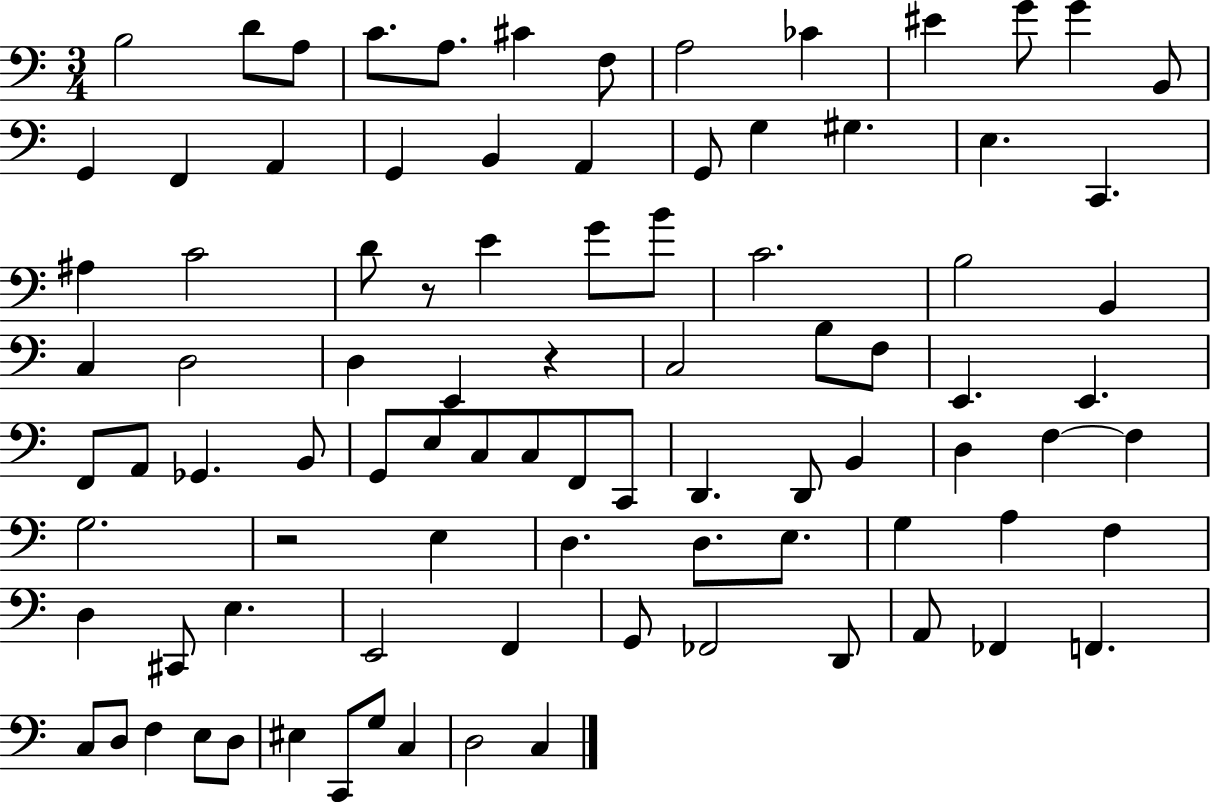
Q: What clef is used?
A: bass